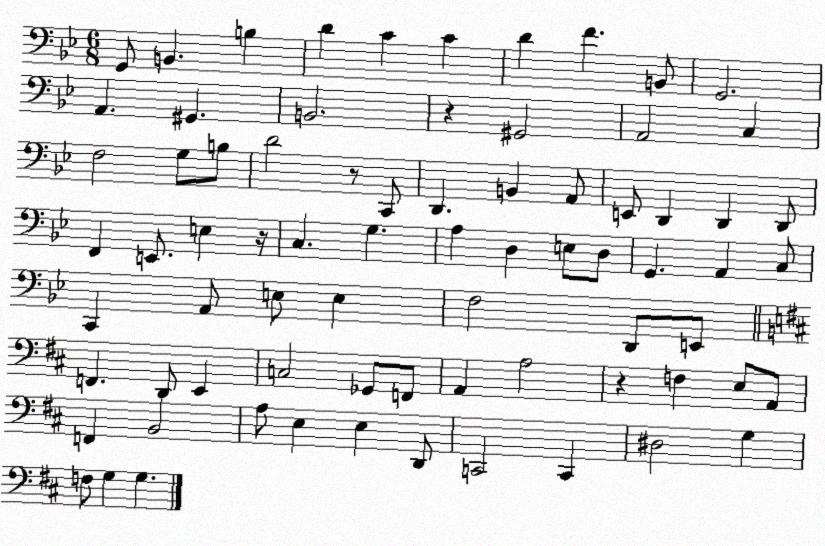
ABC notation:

X:1
T:
M:6/8
L:1/8
K:Bb clef=bass
G,, =B,,3 =B,2 | D2 C2 C2 | D2 F3 =B,, | G,,6 |
A,,3 ^G,,3 | =B,,6 | z2 ^G,,4 | A,,4 C,2 |
F,4 G, =B, | D4 z C,, | D,,3 =B,,2 A,, | =E,, D,,2 D,,2 D,, |
F,,2 =E,,3/2 =E,2 z/2 | C,3 G,3 | A,2 D,2 =E, D, | G,,3 A,,2 C, |
C,,2 A,, =E, =E,2 | F,4 D,, =E,, ||
K:D clef=bass
=F,,3 D,, E,,2 | =C,4 _G,, =F,, | A,,2 A,4 | z2 =F,2 E, A,, |
=F,,2 B,,4 | A, E,2 E,2 D,, | =C,,4 =C,,2 | ^D,4 G,2 |
=F, G,2 G,3 |]